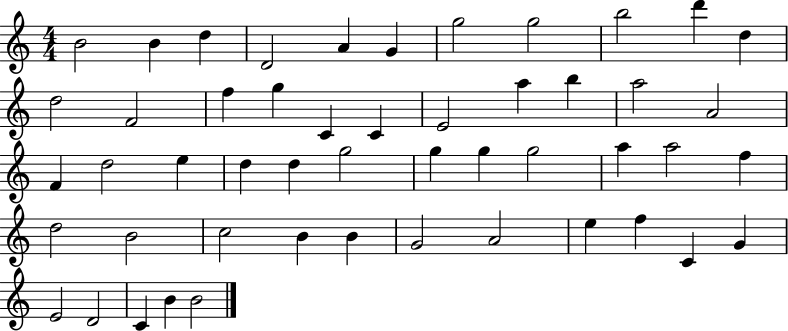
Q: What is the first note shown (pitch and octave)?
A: B4